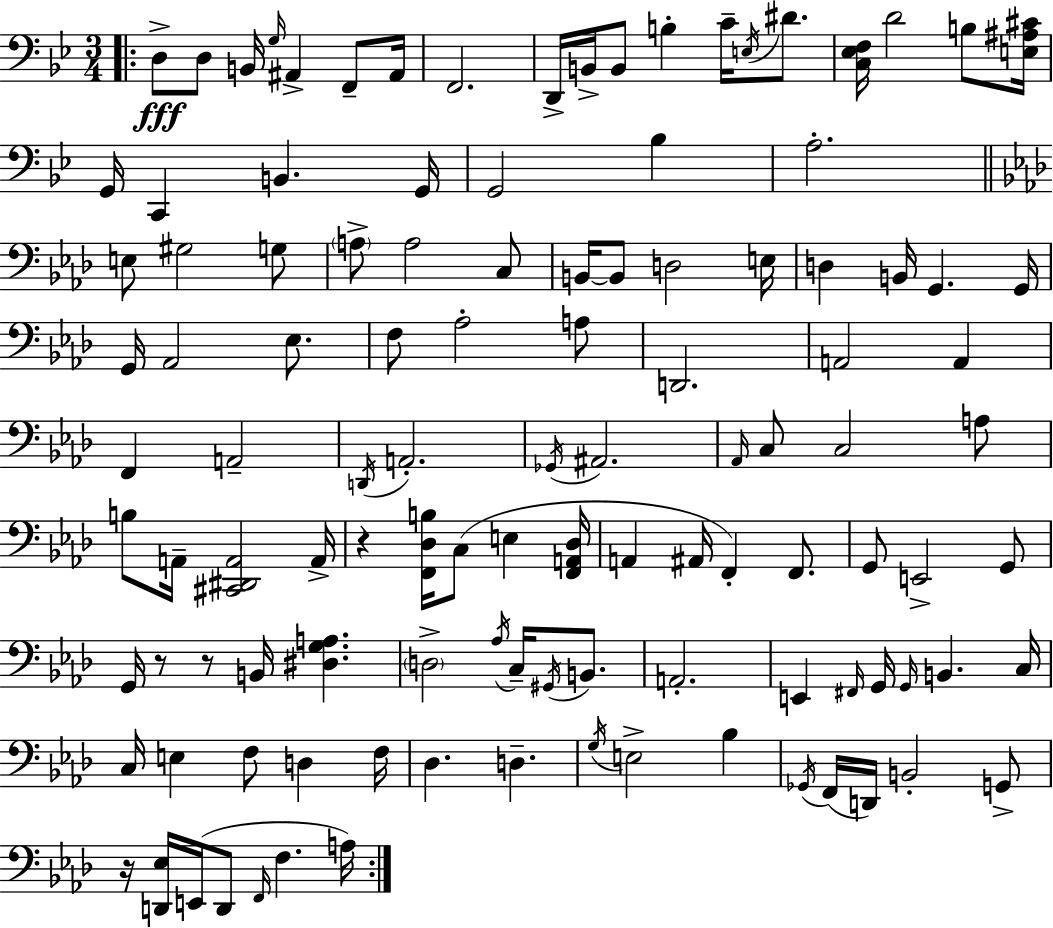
D3/e D3/e B2/s {G3/s} A#2/q F2/e A#2/s F2/h. D2/s B2/s B2/e B3/q C4/s {E3/s} D#4/e. [C3,Eb3,F3]/s D4/h B3/e [E3,A#3,C#4]/s G2/s C2/q B2/q. G2/s G2/h Bb3/q A3/h. E3/e G#3/h G3/e A3/e A3/h C3/e B2/s B2/e D3/h E3/s D3/q B2/s G2/q. G2/s G2/s Ab2/h Eb3/e. F3/e Ab3/h A3/e D2/h. A2/h A2/q F2/q A2/h {D2/s} A2/h. {Gb2/s} A#2/h. {Ab2/s} C3/e C3/h A3/e B3/e A2/s [C#2,D#2,A2]/h A2/s R/q [F2,Db3,B3]/s C3/e E3/q [F2,A2,Db3]/s A2/q A#2/s F2/q F2/e. G2/e E2/h G2/e G2/s R/e R/e B2/s [D#3,G3,A3]/q. D3/h {Ab3/s} C3/s {G#2/s} B2/e. A2/h. E2/q {F#2/s} G2/s {G2/s} B2/q. C3/s C3/s E3/q F3/e D3/q F3/s Db3/q. D3/q. {G3/s} E3/h Bb3/q {Gb2/s} F2/s D2/s B2/h G2/e R/s [D2,Eb3]/s E2/s D2/e {F2/s} F3/q. A3/s